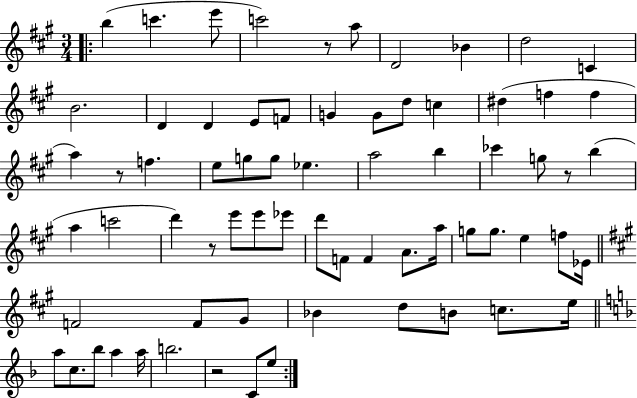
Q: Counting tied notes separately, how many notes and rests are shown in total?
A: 69